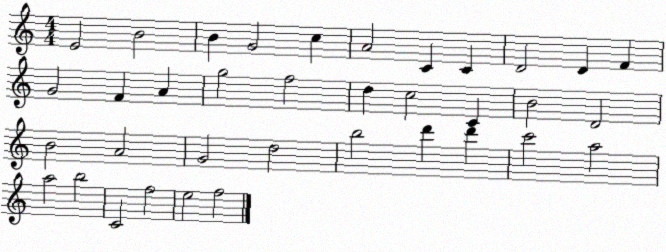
X:1
T:
M:4/4
L:1/8
K:C
E4 B4 | B2 G4 c2 | A4 C2 C2 | D4 D2 F2 |
G4 F2 A2 | g4 f4 | d2 c4 C2 | B4 D4 |
B4 A4 | G4 d4 | b4 d'2 d'2 | c'4 a4 |
a4 b4 | C4 f4 | e4 f4 |]